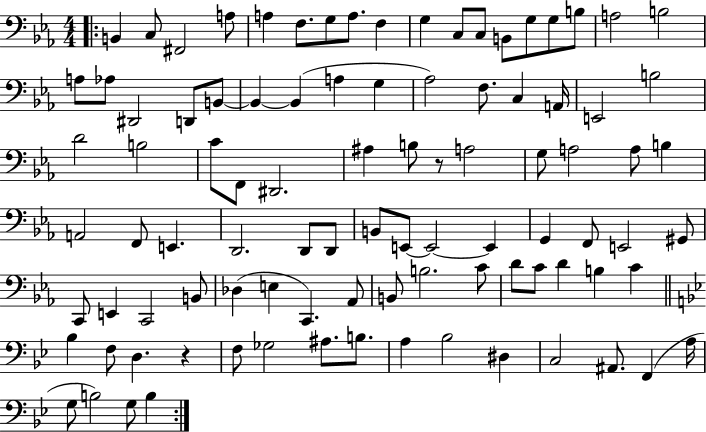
B2/q C3/e F#2/h A3/e A3/q F3/e. G3/e A3/e. F3/q G3/q C3/e C3/e B2/e G3/e G3/e B3/e A3/h B3/h A3/e Ab3/e D#2/h D2/e B2/e B2/q B2/q A3/q G3/q Ab3/h F3/e. C3/q A2/s E2/h B3/h D4/h B3/h C4/e F2/e D#2/h. A#3/q B3/e R/e A3/h G3/e A3/h A3/e B3/q A2/h F2/e E2/q. D2/h. D2/e D2/e B2/e E2/e E2/h E2/q G2/q F2/e E2/h G#2/e C2/e E2/q C2/h B2/e Db3/q E3/q C2/q. Ab2/e B2/e B3/h. C4/e D4/e C4/e D4/q B3/q C4/q Bb3/q F3/e D3/q. R/q F3/e Gb3/h A#3/e. B3/e. A3/q Bb3/h D#3/q C3/h A#2/e. F2/q A3/s G3/e B3/h G3/e B3/q